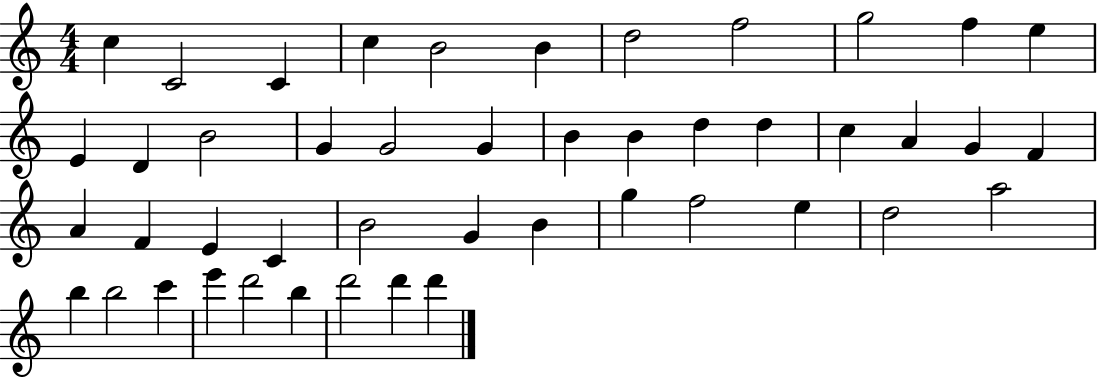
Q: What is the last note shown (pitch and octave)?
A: D6